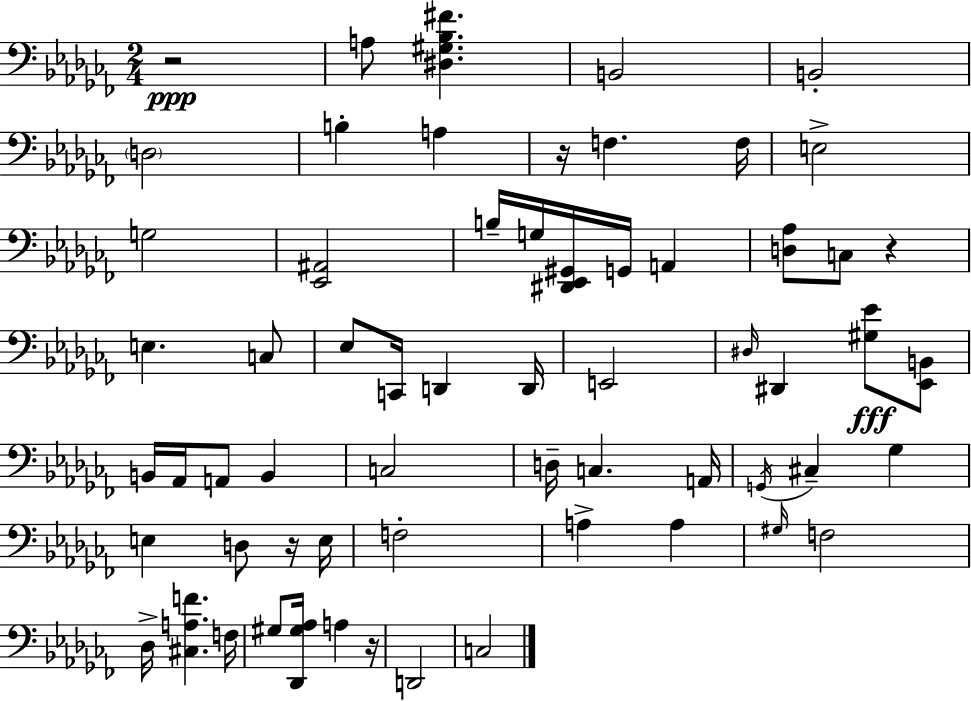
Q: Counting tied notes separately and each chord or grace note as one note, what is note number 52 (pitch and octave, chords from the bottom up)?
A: F3